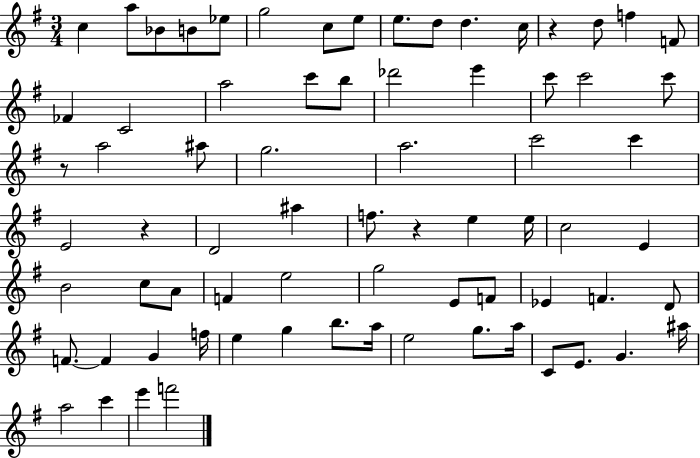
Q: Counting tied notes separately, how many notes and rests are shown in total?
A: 73